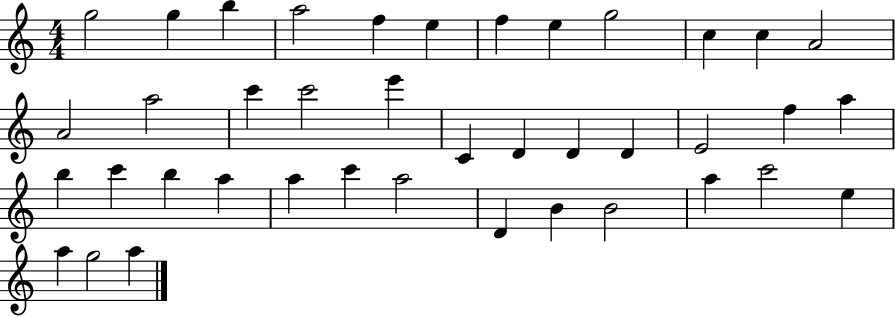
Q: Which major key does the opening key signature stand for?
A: C major